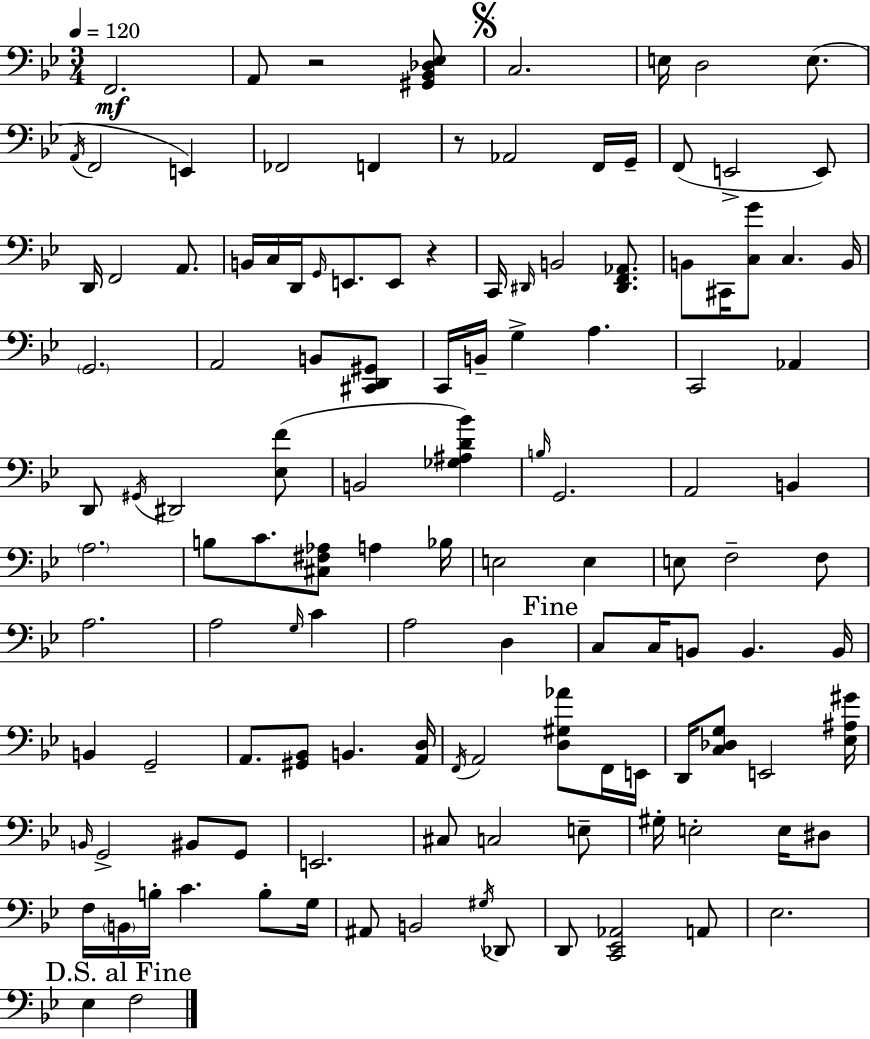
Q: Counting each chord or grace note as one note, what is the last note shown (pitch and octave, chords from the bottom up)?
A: F3